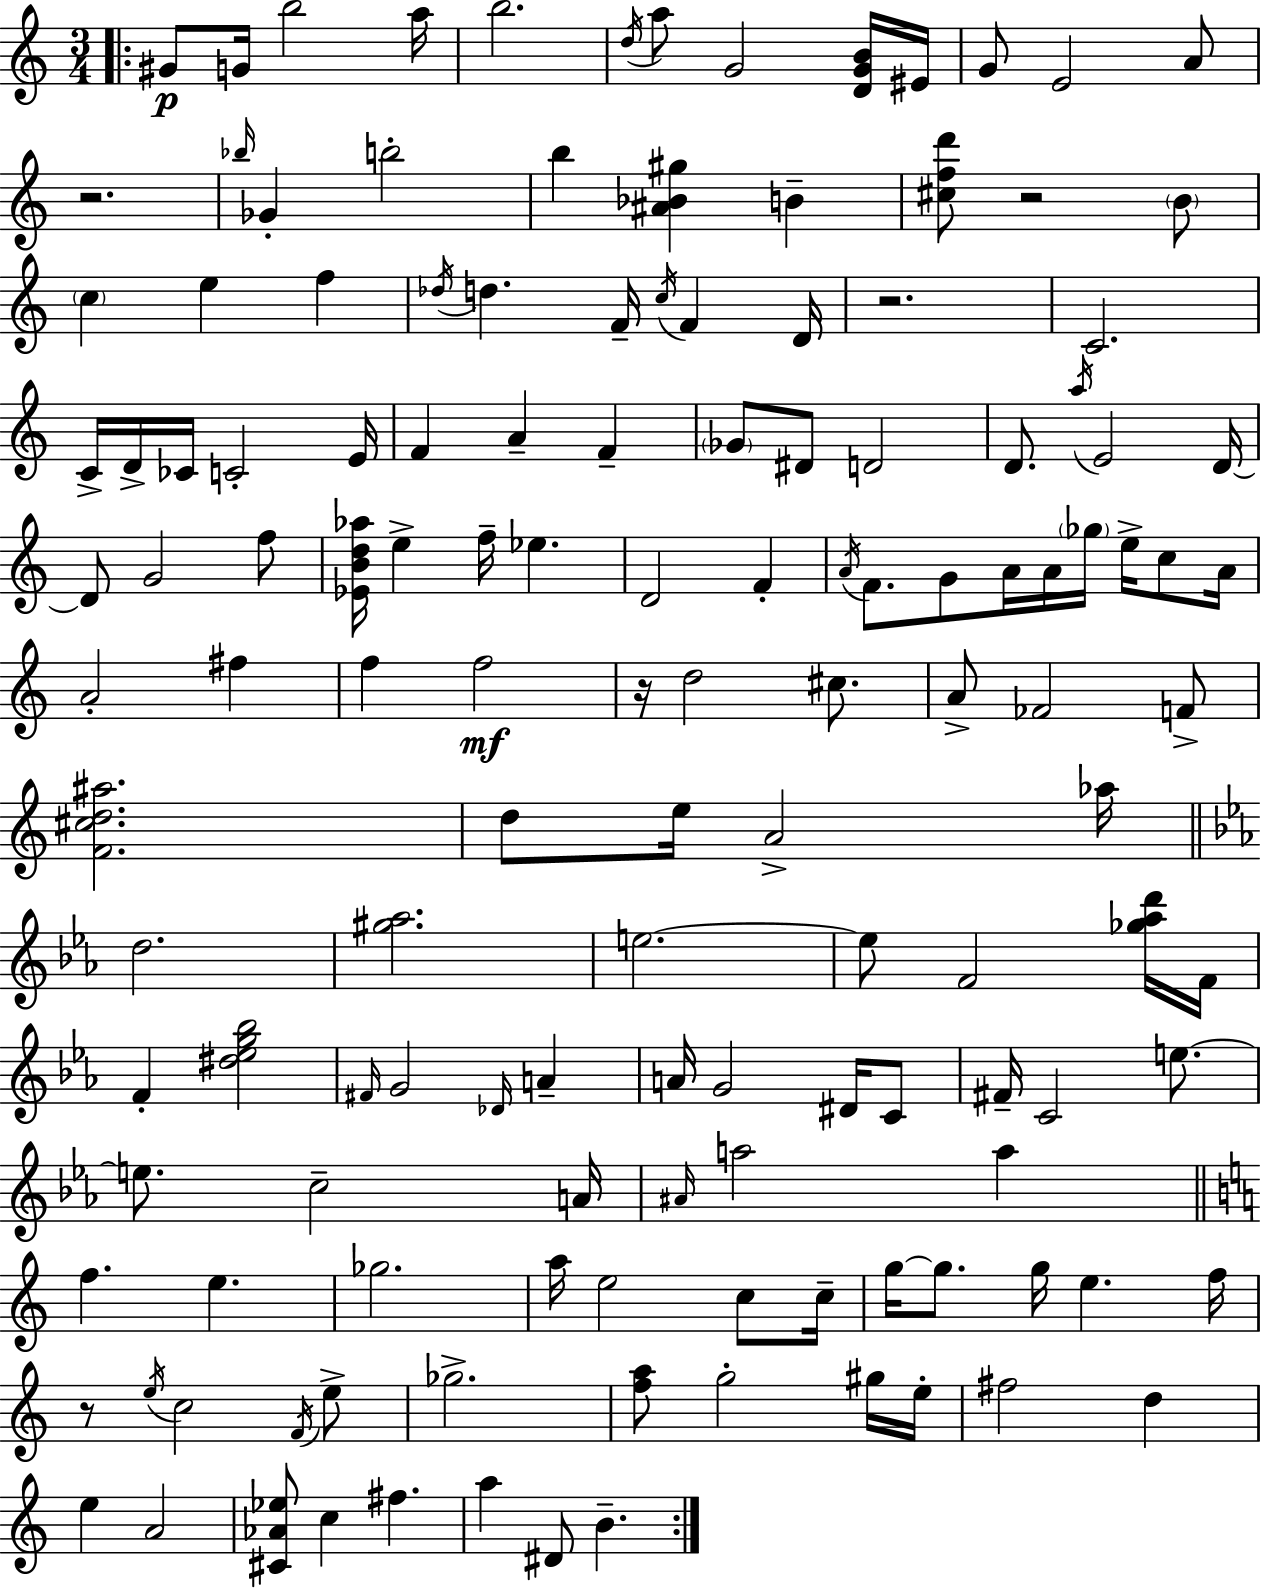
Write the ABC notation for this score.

X:1
T:
M:3/4
L:1/8
K:C
|: !p!^G =G/2 b4 a/2 | b6 | {/d/2} a G4 [DGB]/2 ^E/2 | G E4 A |
z6 | {_b/2} ._G2 .=b4 | b2 [^A_B^g]2 !tenuto!=B2 | [^cfd'] z4 B |
c2 e2 f2 | {/_d/2} =d3 !tenuto!F/2 {/c/2} F2 =D/2 | z6 | C6 |
!accent!C/2 !accent!D/2 _C/2 .=C4 E/2 | F2 !tenuto!A2 !tenuto!F2 | _G ^D =D4 | D3/2 {/a/2} E4 D/2- |
D G4 f | [_EBd_a]/2 !accent!=e2 !tenuto!f/2 _e3 | D4 .F2 | {/A/2} F3/2 G A/2 A/2 _g/2 !accent!e/2 c A/2 |
.A4 ^f2 | f2 !mf!f4 | z/2 d4 ^c3/2 | !accent!A _F4 !accent!=F |
[F^cd^a]6 | d e/2 !accent!A4 _a/2 ||
K:Eb
d6 | [^ga]6 | =e6- | =e F4 [_gad']/2 F/2 |
.F2 [^degb]4 | {^F/2} G4 {_D/2} !tenuto!=A2 | =A/2 G4 ^D/2 C | !tenuto!^F/2 C4 =e3/2- |
=e3/2 !tenuto!c4 =A/2 | {^A/2} =a4 =a2 ||
K:C
f3 e3 | _g6 | a/2 e4 c !tenuto!c/2 | g/2- g3/2 g/2 e3 f/2 |
z {/e/2} c4 {/F/2} !accent!e | !accent!_g6 | [fa] .g4 ^g/2 .e/2 | ^f4 d2 |
e2 A4 | [^C_A_e] =c2 ^f3 | a2 ^D !tenuto!B3 :|